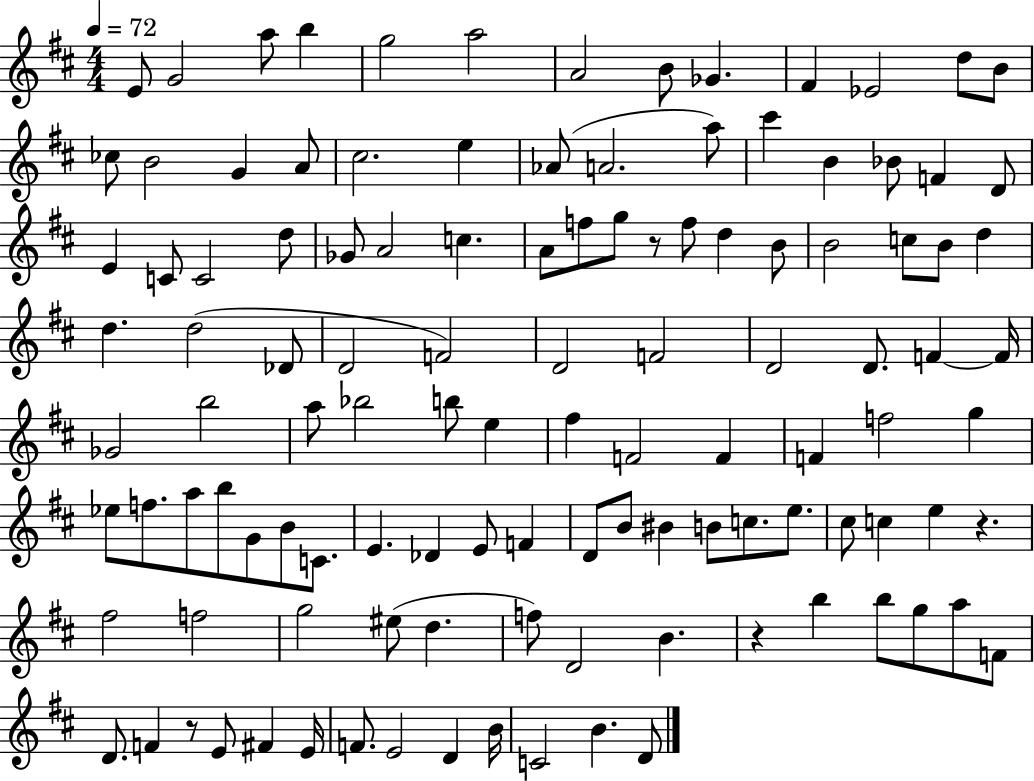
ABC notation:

X:1
T:
M:4/4
L:1/8
Q:1/4=72
K:D
E G4 a b2 | g4 a4 | A4 B _G3 | F2 _E4 d B |
_c B4 G2 A | c6 e2 | (_A =A6 =a) | c'2 B2 _B =F2 D |
E2 =C =C4 d | _G A4 =c3 | A =f g z =f d2 B | B4 =c B d2 |
d3 (d4 _D | D4 =F4) | D4 =F4 | D4 D3/2 =F2- =F/2 |
_G4 b4 | a _b4 =b e2 | f2 =F4 =F2 | =F2 =f4 g2 |
_e =f3/2 a b G B =C3/2 | E3 _D2 E =F2 | D B ^B2 =B =c3/2 e3/2 | c =c2 e2 z3 |
f4 =f4 | g4 (^e d3 | =f) D4 B3 | z2 b2 b g a =F |
D3/2 =F2 z E ^F2 E/2 | =F3/2 E4 D2 B/2 | =C4 B3 D |]